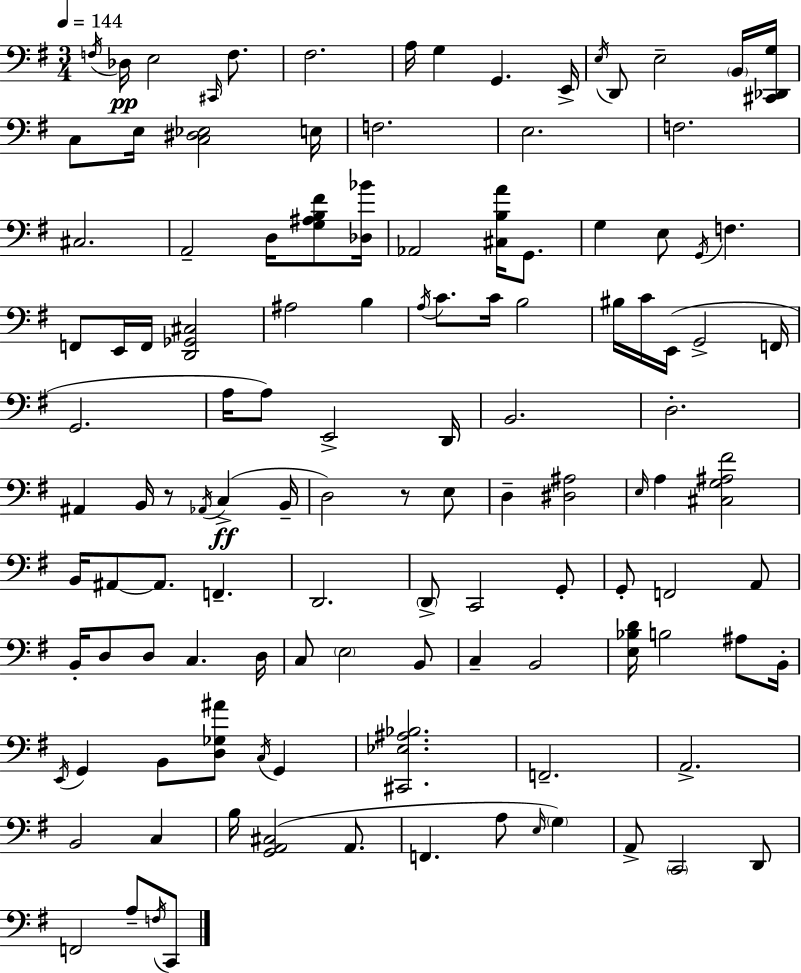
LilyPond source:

{
  \clef bass
  \numericTimeSignature
  \time 3/4
  \key g \major
  \tempo 4 = 144
  \acciaccatura { f16 }\pp des16 e2 \grace { cis,16 } f8. | fis2. | a16 g4 g,4. e,16-> | \acciaccatura { e16 } d,8 e2-- \parenthesize b,16 <cis, des, g>16 | \break c8 e16 <c dis ees>2 e16 | f2. | e2. | f2. | \break cis2. | a,2-- d16 <g ais b fis'>8 <des bes'>16 | aes,2 <cis b a'>16 g,8. | g4 e8 \acciaccatura { g,16 } f4. | \break f,8 e,16 f,16 <d, ges, cis>2 | ais2 b4 | \acciaccatura { a16 } c'8. c'16 b2 | bis16 c'16 e,16( g,2-> f,16 | \break g,2. | a16 a8) e,2-> d,16 | b,2. | d2.-. | \break ais,4 b,16 r8 \acciaccatura { aes,16 }( c4->\ff b,16-- | d2) r8 e8 | d4-- <dis ais>2 | \grace { e16 } a4 <cis g ais fis'>2 | \break b,16 ais,8~ ais,8. f,4.-- | d,2. | \parenthesize d,8-> c,2 g,8-. | g,8-. f,2 a,8 | \break b,16-. d8 d8 c4. d16 | c8 \parenthesize e2 b,8 | c4-- b,2 | <e bes d'>16 b2 ais8 b,16-. | \break \acciaccatura { e,16 } g,4 b,8 <d ges ais'>8 \acciaccatura { c16 } g,4 | <cis, ees ais bes>2. | f,2.-- | a,2.-> | \break b,2 c4 | b16 <g, a, cis>2( a,8. | f,4. a8 \grace { e16 } \parenthesize g4) | a,8-> \parenthesize c,2 d,8 | \break f,2 a8-- \acciaccatura { f16 } c,8 | \bar "|."
}